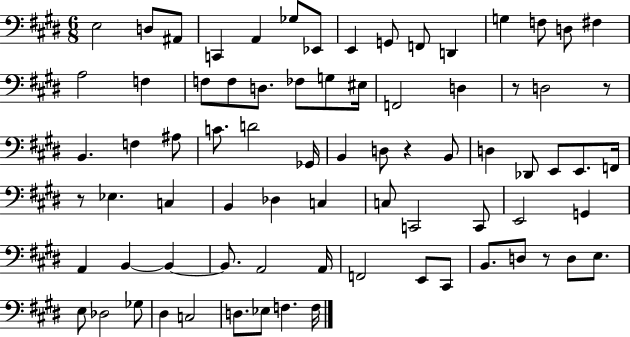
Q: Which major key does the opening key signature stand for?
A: E major